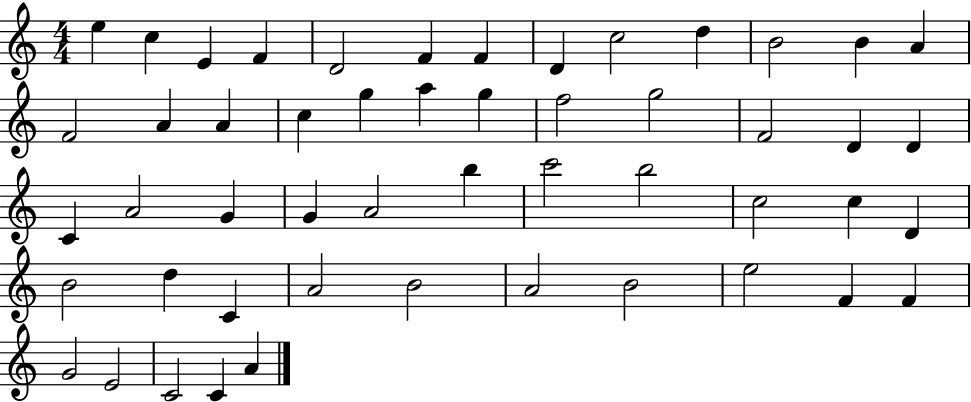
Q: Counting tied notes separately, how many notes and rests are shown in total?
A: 51